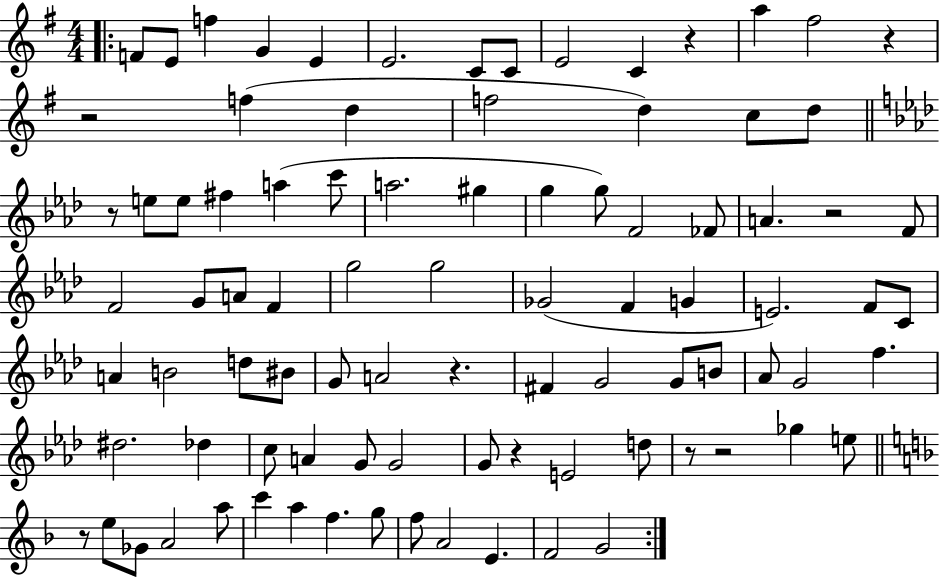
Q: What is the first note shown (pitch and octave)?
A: F4